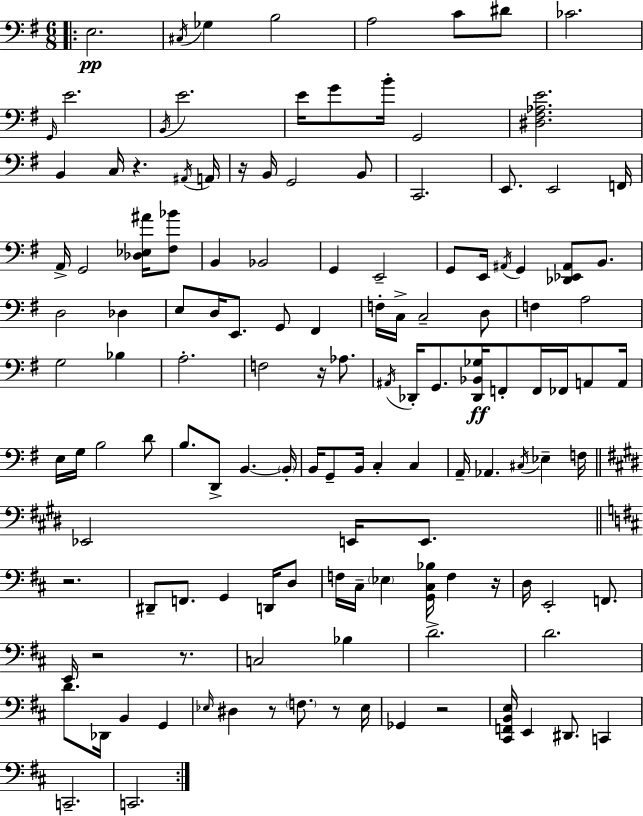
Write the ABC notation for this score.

X:1
T:
M:6/8
L:1/8
K:Em clef=bass
|: !pp!E,6 | {/^C,/2} _G,2 B,4 | A,4 C ^D | _C6 |
{G,,/2} E6 | {/B,,/2} E6 | E/2 G .B/2 G,,4 | [^D,F,_A,E]6 |
B,,2 C,/2 z3 {/^A,,/2} =A,,/2 | z/2 B,,/2 G,,4 B,, | C,,6 | E,,3/2 E,,4 =F,,/2 |
!accent!A,,/2 G,,4 [_D,_E,^A]/2 [F,_B] | B,,2 _B,,4 | G,,2 !tenuto!E,,4 | G,, E,,/2 {/^A,,/2} G,,2 [_D,,_E,,^A,,] B,,3/2 |
D,4 _D,2 | E, D,/2 E,,3/2 G,, F,,2 | .=F,/2 !accent!C,/2 !tenuto!C,4 D, | =F,2 A,4 |
G,4 _B,2 | .A,6 | =F,4 z/2 _A,3/2 | {/^A,,/2} ._D,,/2 G,,3/2 !ff![_D,,_B,,_G,]/2 .=F,, =F,,/2 _F,,/2 =A,, =A,,/2 |
E,/2 G,/2 B,4 D | B,3/2 !accent!D,, B,,3- .B,,/2 | B,,/2 !tenuto!G,, B,,/2 .C,2 C,2 | !tenuto!A,,/2 _A,,3 {/^C,/2} !tenuto!_E,2 =F,/2 ||
K:E clef=bass
_E,,4 =E,,/2 =E,,3/2 ||
K:D clef=bass
z6 | !tenuto!^D,, =F,,3/2 G,,2 =D,,/2 =D, | =F,/2 !tenuto!C,/2 _E,2 [G,,C,_B,]/2 =F,2 z/2 | D,/2 .E,,4 =F,,3/2 |
E,,/2 z4 z3/2 | =C,4 _B,2 | !accent!D6 | D6 |
D3/2 _D,,/2 B,,2 G,,2 | {_E,/2} ^D,2 z =F,3/2 z _E,/2 | _G,,2 z4 | [C,,=F,,B,,E,]/2 E,,2 ^D,,3/2 =C,,2 |
!tenuto!=C,,6 | =C,,6 :|